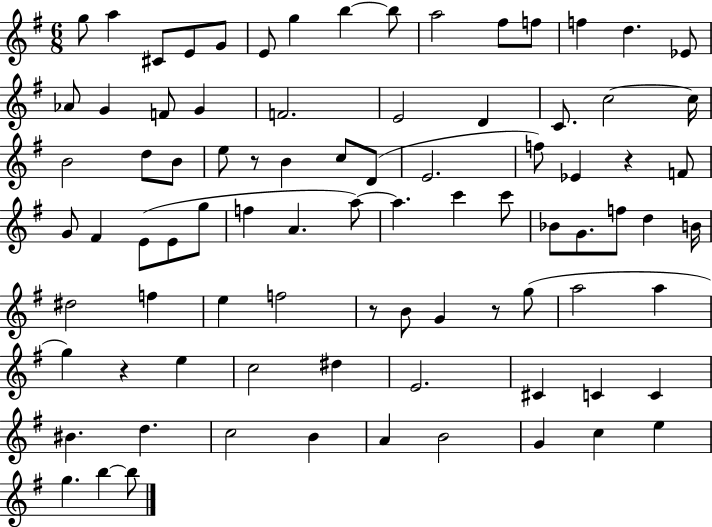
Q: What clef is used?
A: treble